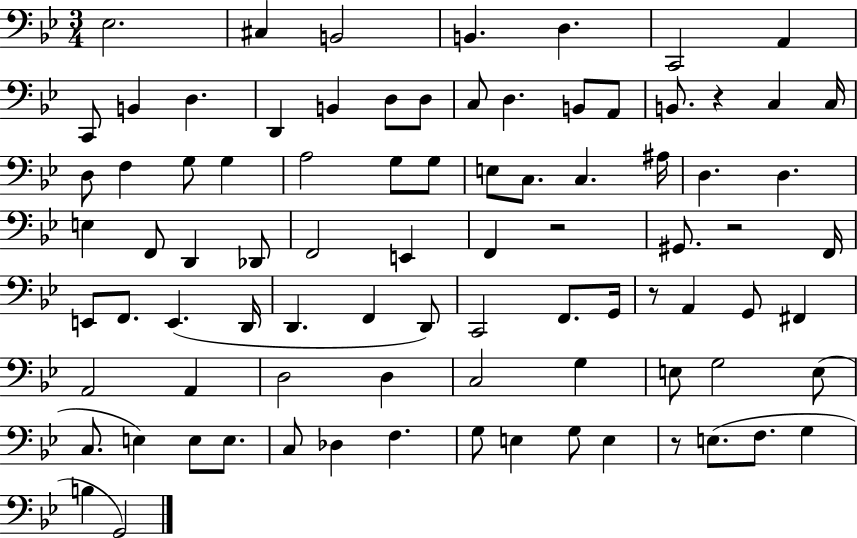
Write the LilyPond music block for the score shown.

{
  \clef bass
  \numericTimeSignature
  \time 3/4
  \key bes \major
  ees2. | cis4 b,2 | b,4. d4. | c,2 a,4 | \break c,8 b,4 d4. | d,4 b,4 d8 d8 | c8 d4. b,8 a,8 | b,8. r4 c4 c16 | \break d8 f4 g8 g4 | a2 g8 g8 | e8 c8. c4. ais16 | d4. d4. | \break e4 f,8 d,4 des,8 | f,2 e,4 | f,4 r2 | gis,8. r2 f,16 | \break e,8 f,8. e,4.( d,16 | d,4. f,4 d,8) | c,2 f,8. g,16 | r8 a,4 g,8 fis,4 | \break a,2 a,4 | d2 d4 | c2 g4 | e8 g2 e8( | \break c8. e4) e8 e8. | c8 des4 f4. | g8 e4 g8 e4 | r8 e8.( f8. g4 | \break b4 g,2) | \bar "|."
}